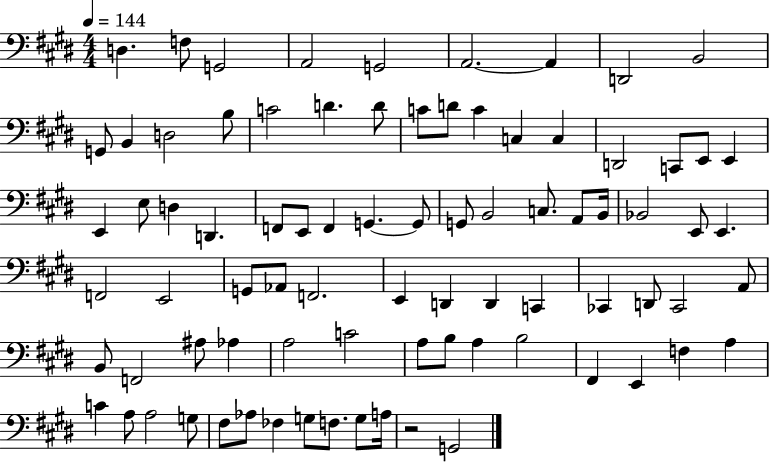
D3/q. F3/e G2/h A2/h G2/h A2/h. A2/q D2/h B2/h G2/e B2/q D3/h B3/e C4/h D4/q. D4/e C4/e D4/e C4/q C3/q C3/q D2/h C2/e E2/e E2/q E2/q E3/e D3/q D2/q. F2/e E2/e F2/q G2/q. G2/e G2/e B2/h C3/e. A2/e B2/s Bb2/h E2/e E2/q. F2/h E2/h G2/e Ab2/e F2/h. E2/q D2/q D2/q C2/q Cb2/q D2/e Cb2/h A2/e B2/e F2/h A#3/e Ab3/q A3/h C4/h A3/e B3/e A3/q B3/h F#2/q E2/q F3/q A3/q C4/q A3/e A3/h G3/e F#3/e Ab3/e Fb3/q G3/e F3/e. G3/e A3/s R/h G2/h